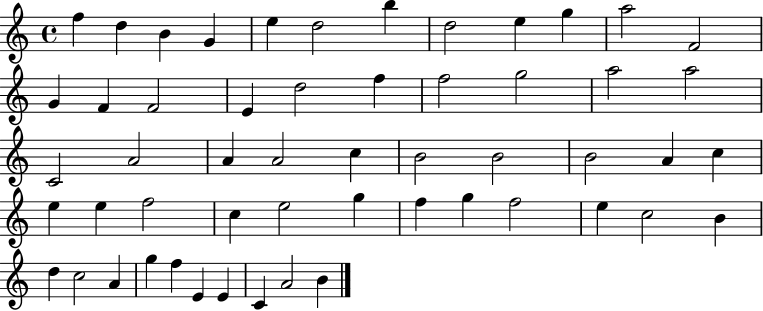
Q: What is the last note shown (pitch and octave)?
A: B4